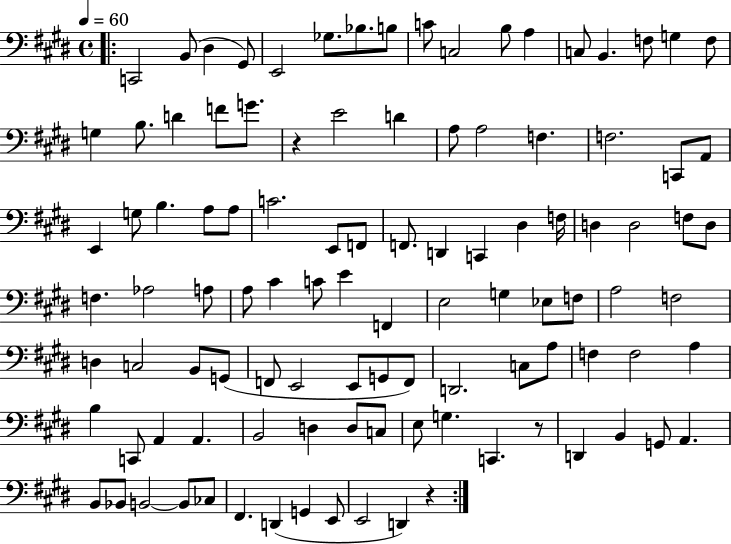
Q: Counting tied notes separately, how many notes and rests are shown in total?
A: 105